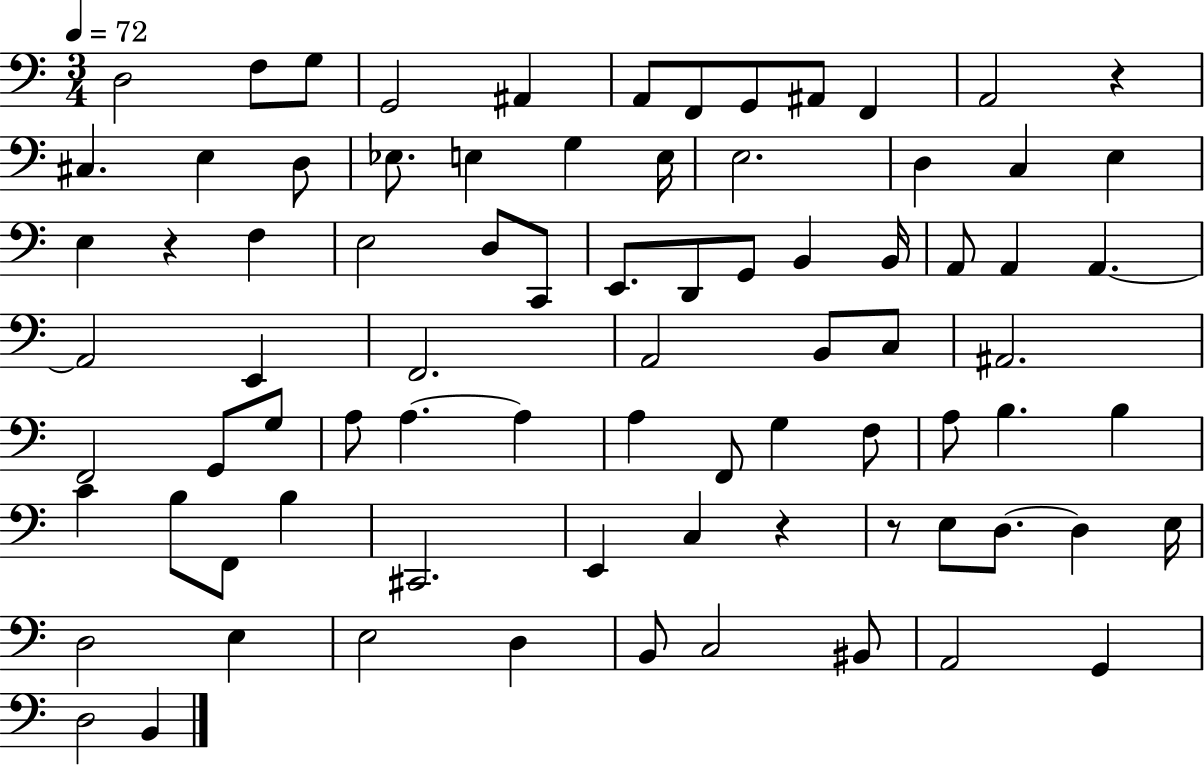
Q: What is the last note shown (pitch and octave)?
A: B2